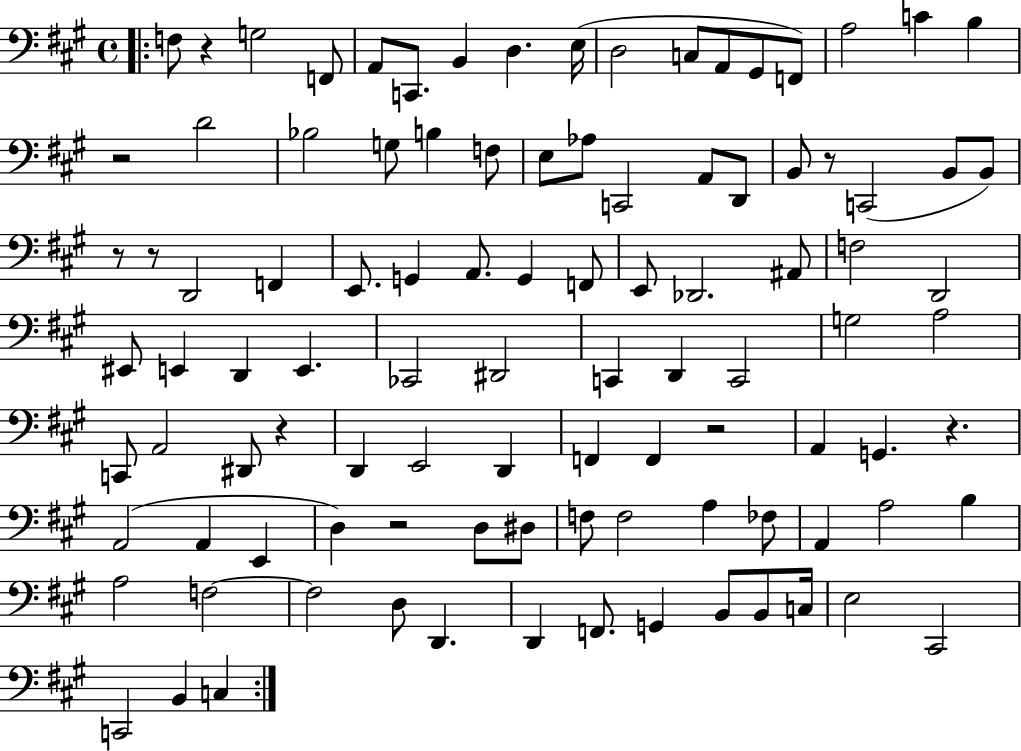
{
  \clef bass
  \time 4/4
  \defaultTimeSignature
  \key a \major
  \repeat volta 2 { \bar ".|:" f8 r4 g2 f,8 | a,8 c,8. b,4 d4. e16( | d2 c8 a,8 gis,8 f,8) | a2 c'4 b4 | \break r2 d'2 | bes2 g8 b4 f8 | e8 aes8 c,2 a,8 d,8 | b,8 r8 c,2( b,8 b,8) | \break r8 r8 d,2 f,4 | e,8. g,4 a,8. g,4 f,8 | e,8 des,2. ais,8 | f2 d,2 | \break eis,8 e,4 d,4 e,4. | ces,2 dis,2 | c,4 d,4 c,2 | g2 a2 | \break c,8 a,2 dis,8 r4 | d,4 e,2 d,4 | f,4 f,4 r2 | a,4 g,4. r4. | \break a,2( a,4 e,4 | d4) r2 d8 dis8 | f8 f2 a4 fes8 | a,4 a2 b4 | \break a2 f2~ | f2 d8 d,4. | d,4 f,8. g,4 b,8 b,8 c16 | e2 cis,2 | \break c,2 b,4 c4 | }
}